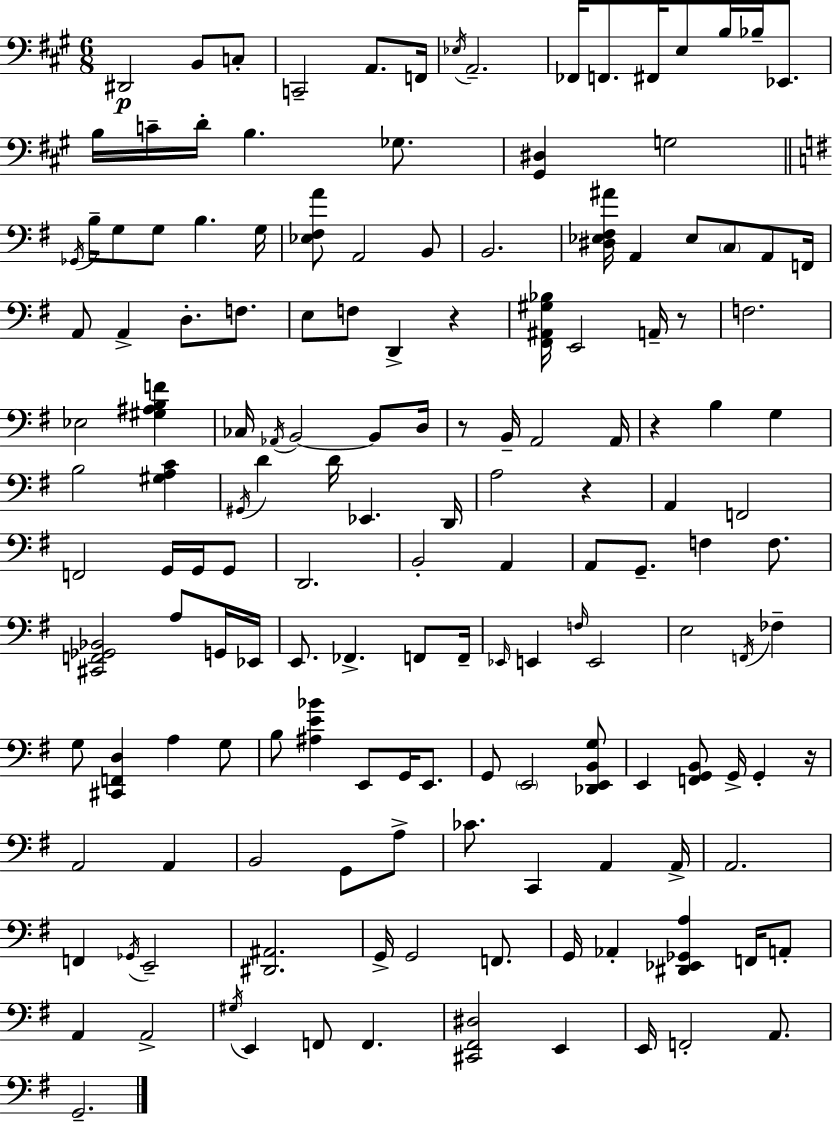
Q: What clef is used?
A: bass